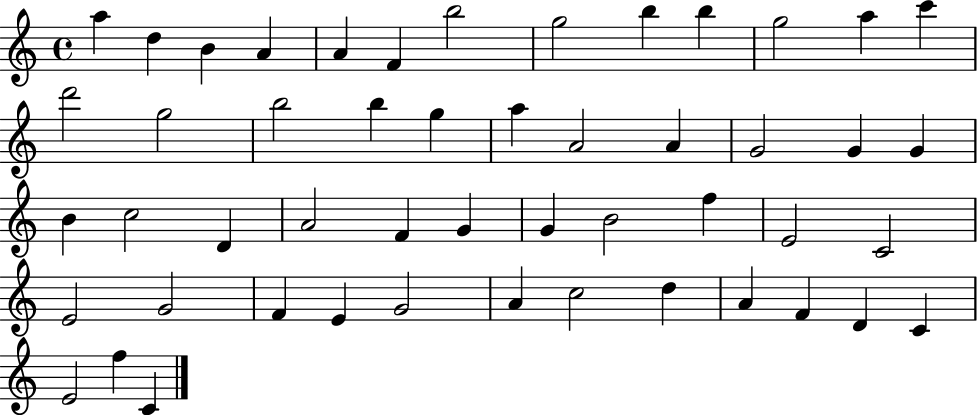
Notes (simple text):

A5/q D5/q B4/q A4/q A4/q F4/q B5/h G5/h B5/q B5/q G5/h A5/q C6/q D6/h G5/h B5/h B5/q G5/q A5/q A4/h A4/q G4/h G4/q G4/q B4/q C5/h D4/q A4/h F4/q G4/q G4/q B4/h F5/q E4/h C4/h E4/h G4/h F4/q E4/q G4/h A4/q C5/h D5/q A4/q F4/q D4/q C4/q E4/h F5/q C4/q